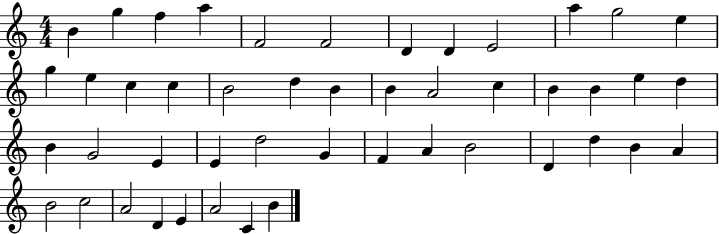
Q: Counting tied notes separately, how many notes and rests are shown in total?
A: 47